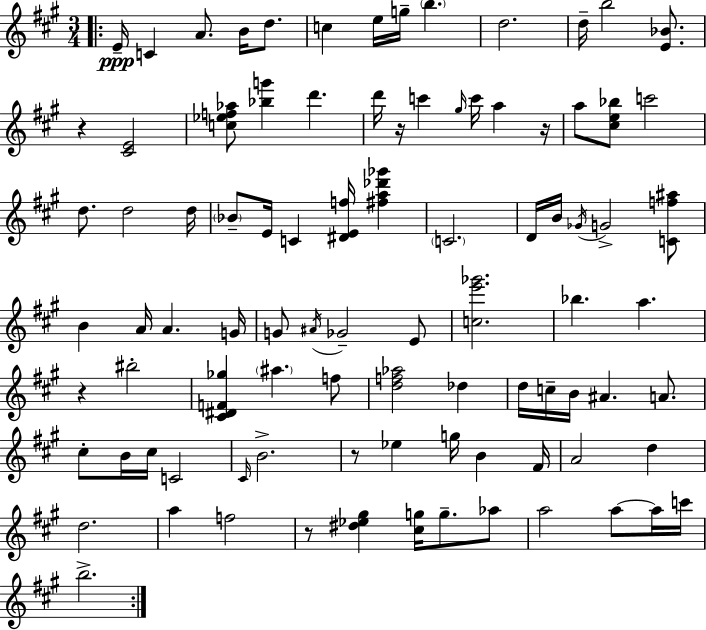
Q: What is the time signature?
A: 3/4